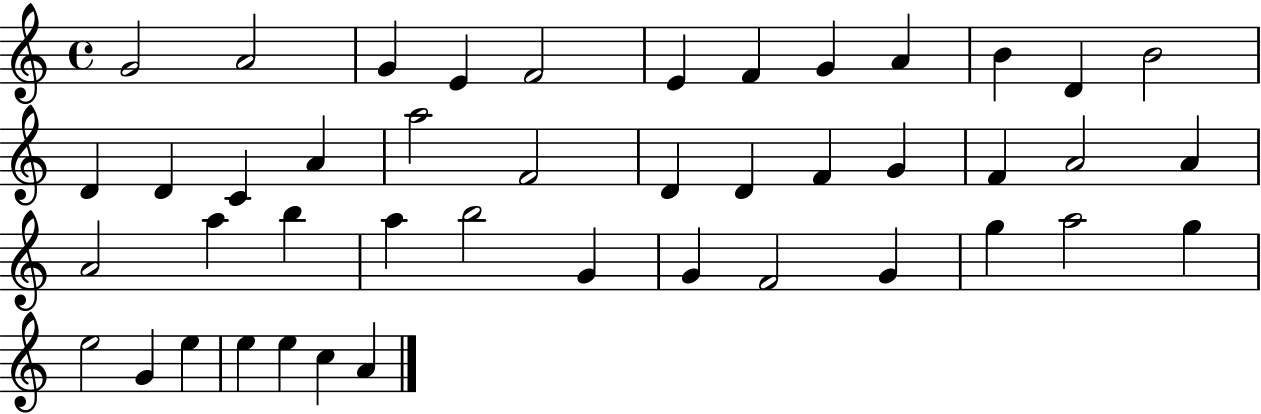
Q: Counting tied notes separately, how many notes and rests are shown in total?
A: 44